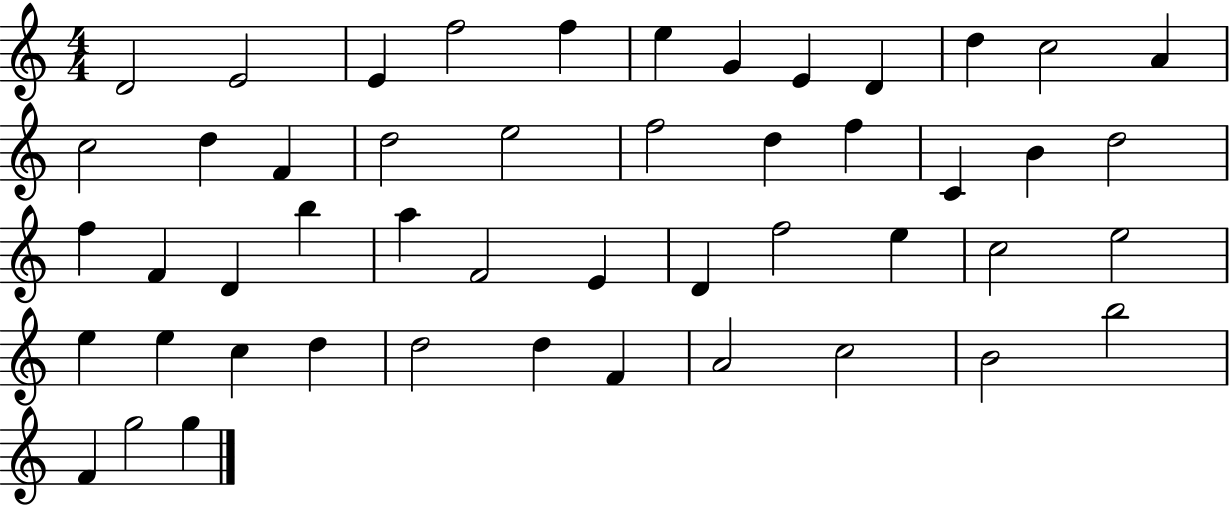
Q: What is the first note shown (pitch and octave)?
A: D4